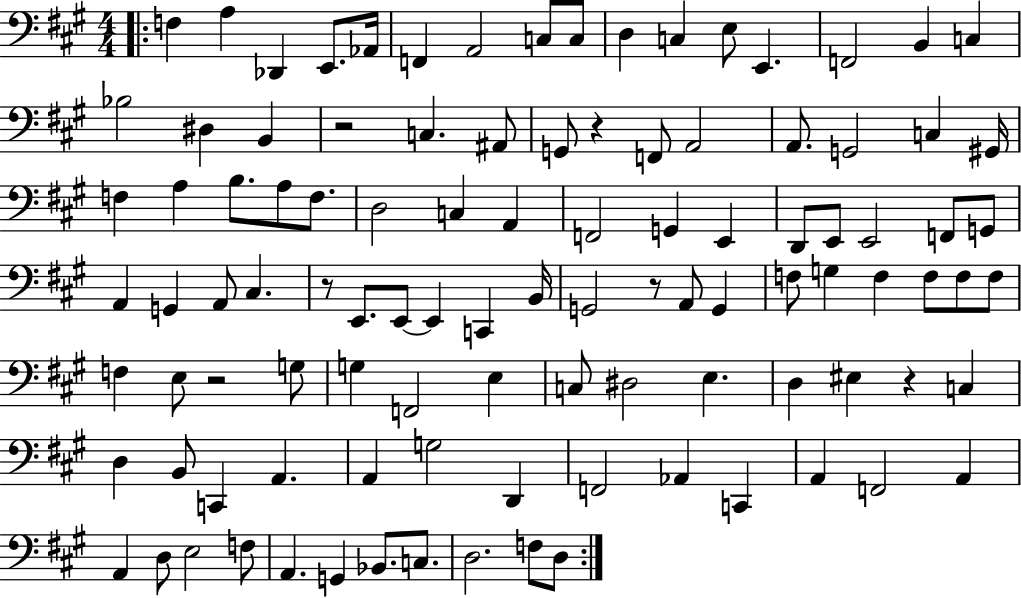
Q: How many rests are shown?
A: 6